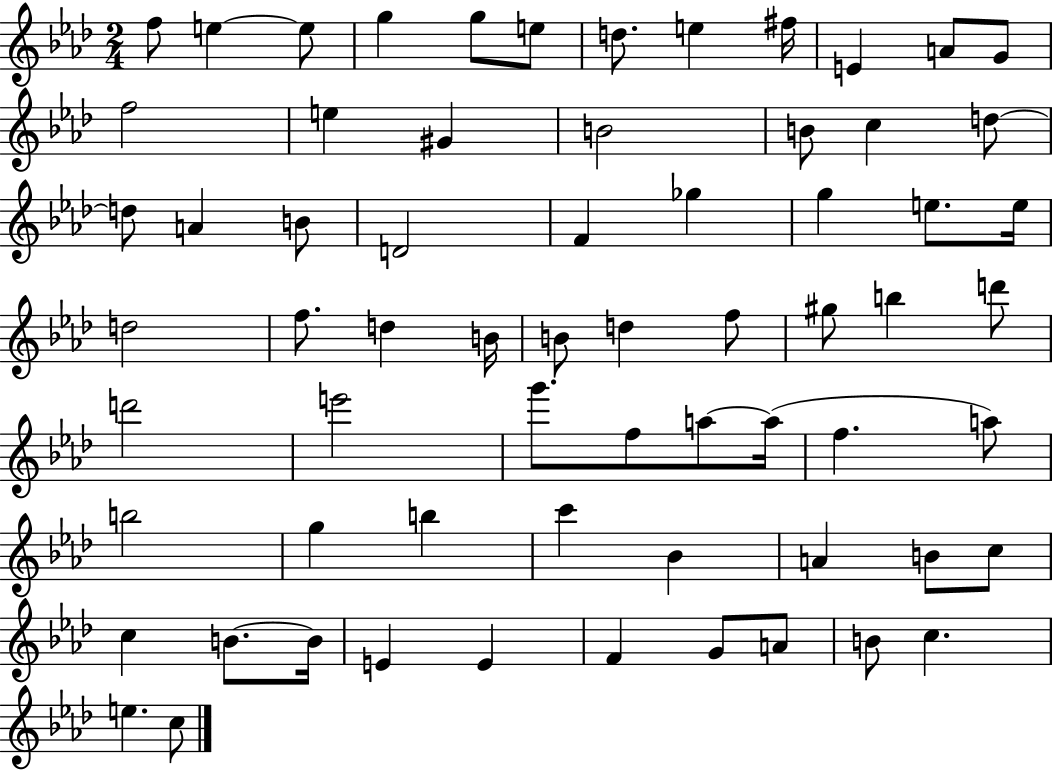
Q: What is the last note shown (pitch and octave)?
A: C5